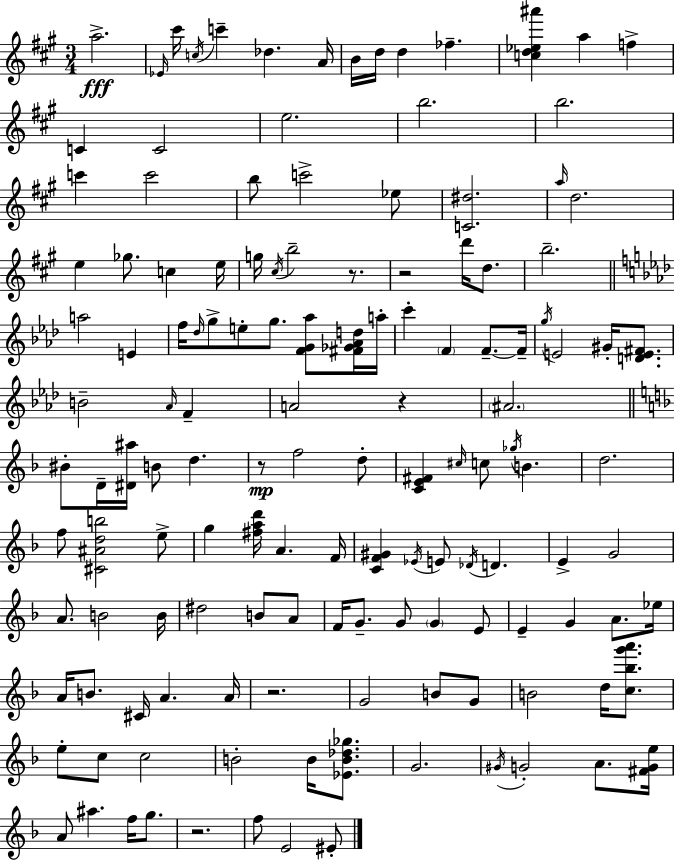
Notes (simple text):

A5/h. {Eb4/s} C#6/s {C5/s} C6/q Db5/q. A4/s B4/s D5/s D5/q Fb5/q. [C5,D5,Eb5,A#6]/q A5/q F5/q C4/q C4/h E5/h. B5/h. B5/h. C6/q C6/h B5/e C6/h Eb5/e [C4,D#5]/h. {A5/s} D5/h. E5/q Gb5/e. C5/q E5/s G5/s {C#5/s} B5/h R/e. R/h D6/s D5/e. B5/h. A5/h E4/q F5/s {Db5/s} G5/e E5/e G5/e. [F4,G4,Ab5]/e [F#4,Gb4,Ab4,D5]/s A5/s C6/q F4/q F4/e. F4/s {G5/s} E4/h G#4/s [D4,E4,F#4]/e. B4/h {Ab4/s} F4/q A4/h R/q A#4/h. B#4/e D4/s [D#4,A#5]/s B4/e D5/q. R/e F5/h D5/e [C4,E4,F#4]/q {C#5/s} C5/e {Gb5/s} B4/q. D5/h. F5/e [C#4,A#4,D5,B5]/h E5/e G5/q [F#5,A5,D6]/s A4/q. F4/s [C4,F4,G#4]/q {Eb4/s} E4/e {Db4/s} D4/q. E4/q G4/h A4/e. B4/h B4/s D#5/h B4/e A4/e F4/s G4/e. G4/e G4/q E4/e E4/q G4/q A4/e. Eb5/s A4/s B4/e. C#4/s A4/q. A4/s R/h. G4/h B4/e G4/e B4/h D5/s [C5,Bb5,G6,A6]/e. E5/e C5/e C5/h B4/h B4/s [Eb4,B4,Db5,Gb5]/e. G4/h. {G#4/s} G4/h A4/e. [F#4,G4,E5]/s A4/e A#5/q. F5/s G5/e. R/h. F5/e E4/h E#4/e